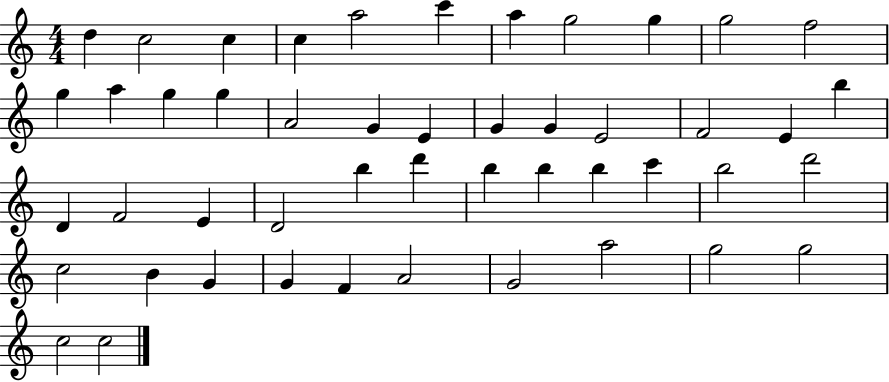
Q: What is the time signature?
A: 4/4